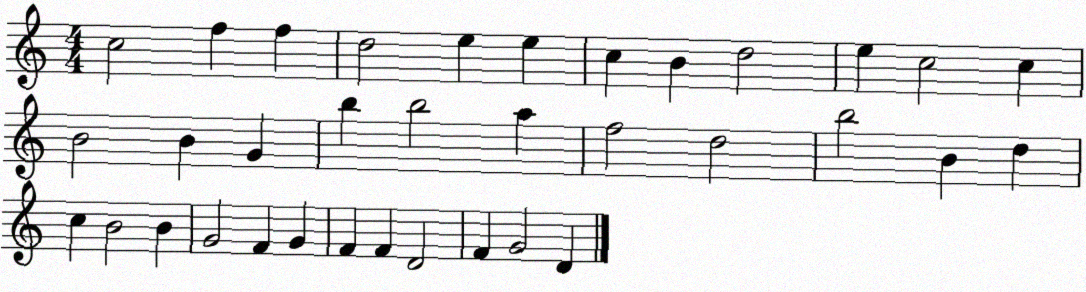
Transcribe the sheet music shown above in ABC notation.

X:1
T:
M:4/4
L:1/8
K:C
c4 f2 f2 | d4 e2 e2 | c2 B2 d4 | e2 c4 c2 |
B4 B2 G2 | b2 b4 a2 | f4 d4 | b4 B2 d2 |
c2 B4 B2 | G4 F2 G2 | F2 F2 D4 | F2 G4 D2 |]